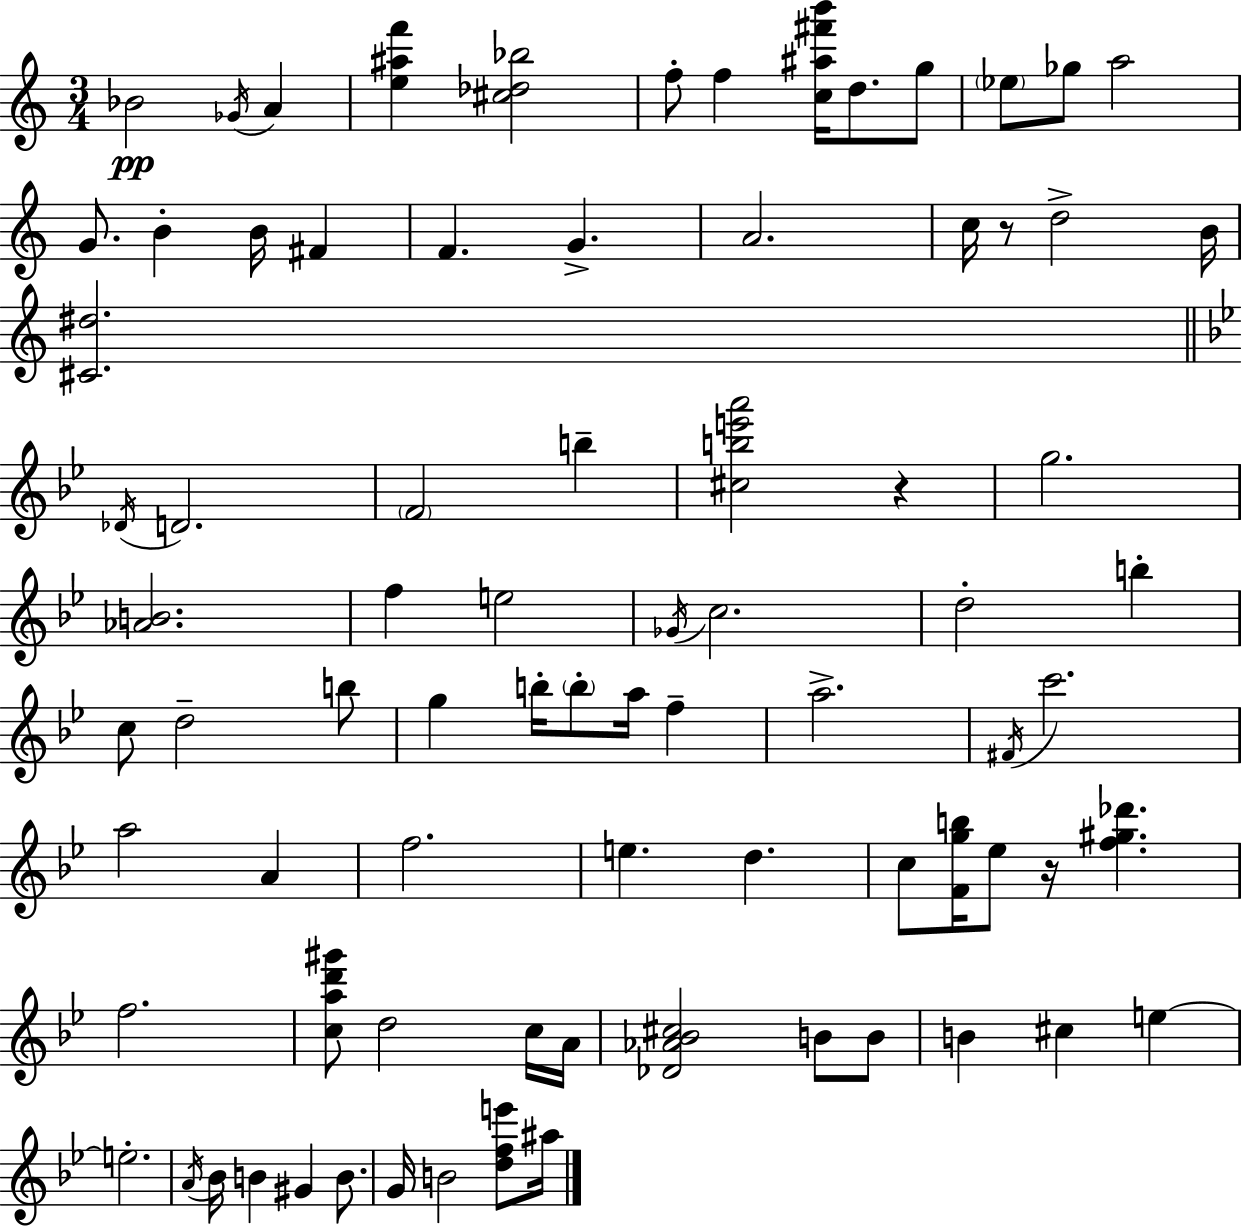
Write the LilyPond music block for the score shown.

{
  \clef treble
  \numericTimeSignature
  \time 3/4
  \key c \major
  bes'2\pp \acciaccatura { ges'16 } a'4 | <e'' ais'' f'''>4 <cis'' des'' bes''>2 | f''8-. f''4 <c'' ais'' fis''' b'''>16 d''8. g''8 | \parenthesize ees''8 ges''8 a''2 | \break g'8. b'4-. b'16 fis'4 | f'4. g'4.-> | a'2. | c''16 r8 d''2-> b'16 | \break <cis' dis''>2. | \bar "||" \break \key bes \major \acciaccatura { des'16 } d'2. | \parenthesize f'2 b''4-- | <cis'' b'' e''' a'''>2 r4 | g''2. | \break <aes' b'>2. | f''4 e''2 | \acciaccatura { ges'16 } c''2. | d''2-. b''4-. | \break c''8 d''2-- b''8 | g''4 b''16-. \parenthesize b''8-. a''16 f''4-- | a''2.-> | \acciaccatura { fis'16 } c'''2. | \break a''2 a'4 | f''2. | e''4. d''4. | c''8 <f' g'' b''>16 ees''8 r16 <f'' gis'' des'''>4. | \break f''2. | <c'' a'' d''' gis'''>8 d''2 c''16 a'16 | <des' aes' bes' cis''>2 b'8 b'8 | b'4 cis''4 e''4~ | \break e''2.-. | \acciaccatura { a'16 } bes'16 b'4 gis'4 b'8. | g'16 b'2 <d'' f'' e'''>8 ais''16 | \bar "|."
}